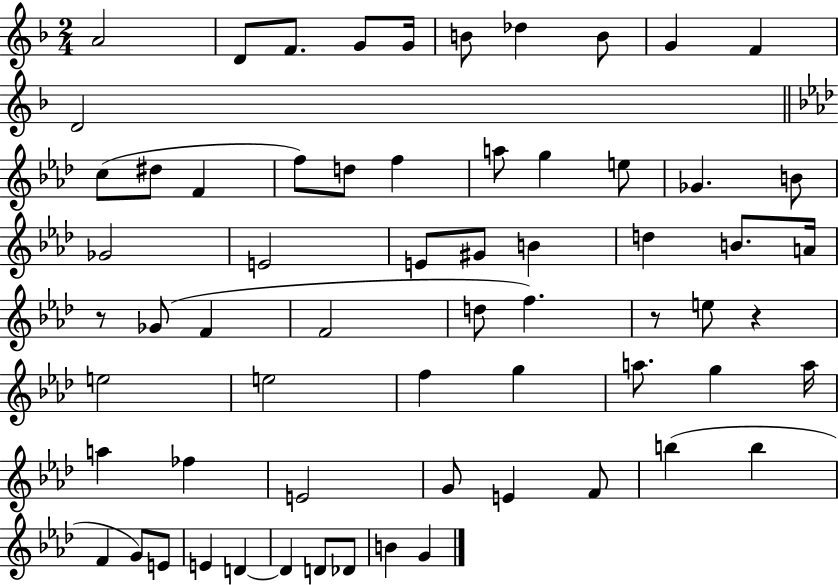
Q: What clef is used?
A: treble